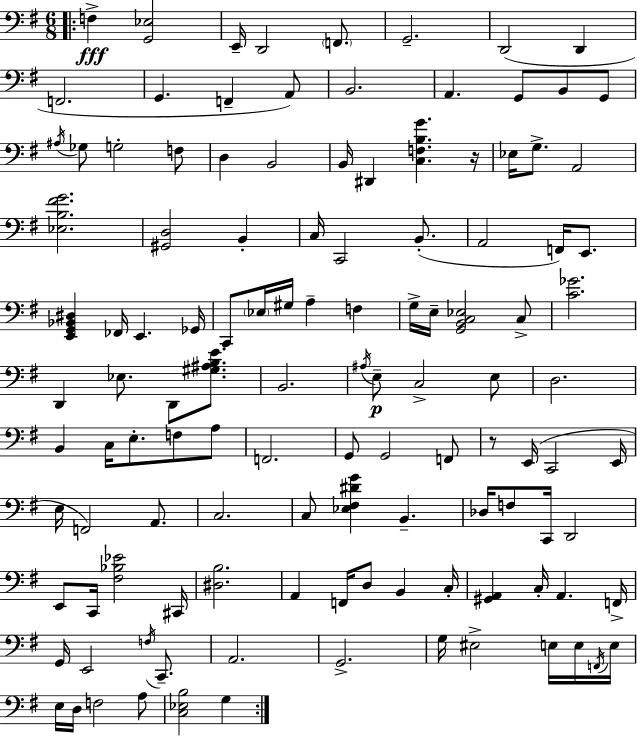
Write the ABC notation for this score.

X:1
T:
M:6/8
L:1/8
K:G clef=bass
|: !fff!!accent!=F,2 [G,,_E,]4 | !tenuto!E,,/2 D,,4 =F,,3/2 | !tenuto!G,,6 | (D,,4 D,,2 |
=F,,6 | G,,3 !tenuto!=F,,2 A,,) | B,,6 | A,,3 G,, B,, G,, |
{/^A,/2} _G, .=G,4 =F, | D,2 B,,4 | B,,/2 ^D,,2 [C,=F,B,G]3 z/2 | _E,/2 !accent!G,3/2 A,,4 |
[_E,B,FG]6 | [^G,,D,]4 .B,,2 | C,/2 C,,4 (.B,,3/2 | A,,4 =F,,/2) E,,3/2 |
[E,,G,,_B,,^D,]2 _F,,/2 E,,3 _G,,/2 | C,, _E,/2 ^G,/2 !tenuto!A,2 =F,2 | !accent!G,/2 !tenuto!E,/2 [G,,B,,C,_E,]4 !accent!C, | [C_G]6 |
D,,2 _E,3/2 D,, [^G,^A,B,=E]3/2 | B,,6 | {/^A,/2} !p!!tenuto!E, !accent!C,4 E, | D,6 |
B,,2 C,/2 .E,3/2 =F, A, | =F,,6 | G,, G,,4 =F,, | z (E,,/2 C,,4 E,,/2 |
E,/2 =F,,4) A,,3/2 | C,6 | C, [_E,F,^DG]2 !tenuto!B,,3 | _D,/2 =F, C,,/2 =D,,4 |
E,, C,,/2 [F,_B,_E]4 ^C,,/2 | [^D,B,]6 | A,,2 =F,,/2 D, B,,2 .C,/2 | [^G,,A,,]2 .C,/2 A,,3 !accent!=F,,/2 |
G,,/2 E,,4 {/=F,/2} !tenuto!C,,3/2 | A,,6 | !accent!G,,6 | G,/2 !accent!^E,4 =E,/2 =E,/2 {/=F,,/2} =E,/2 |
E,/2 D,/2 =F,4 A, | [C,_E,B,]4 G,2 :|